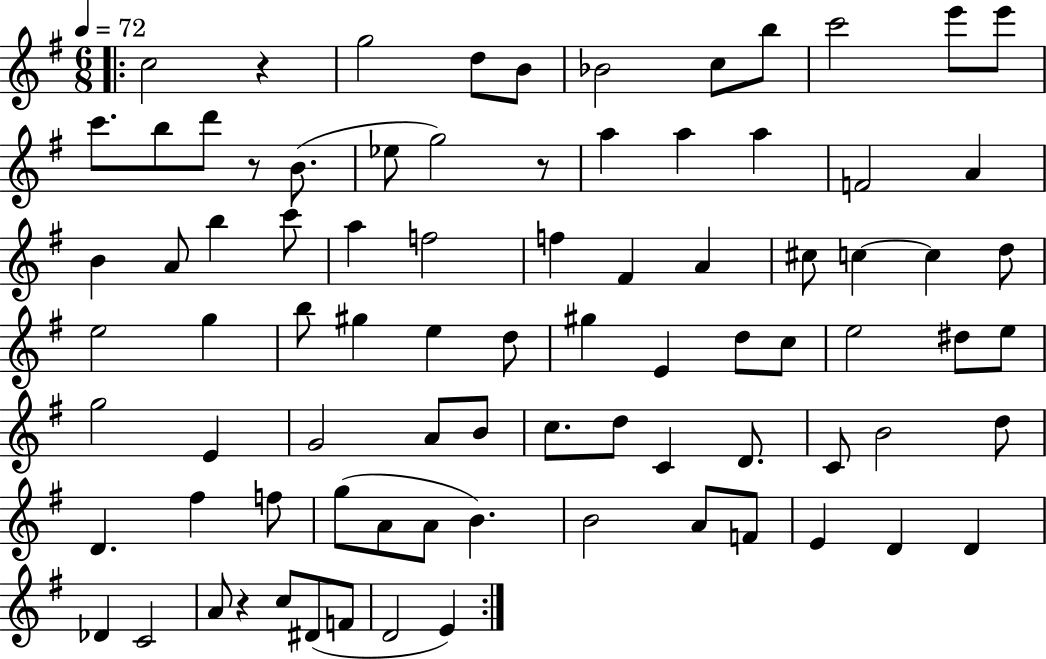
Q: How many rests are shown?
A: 4